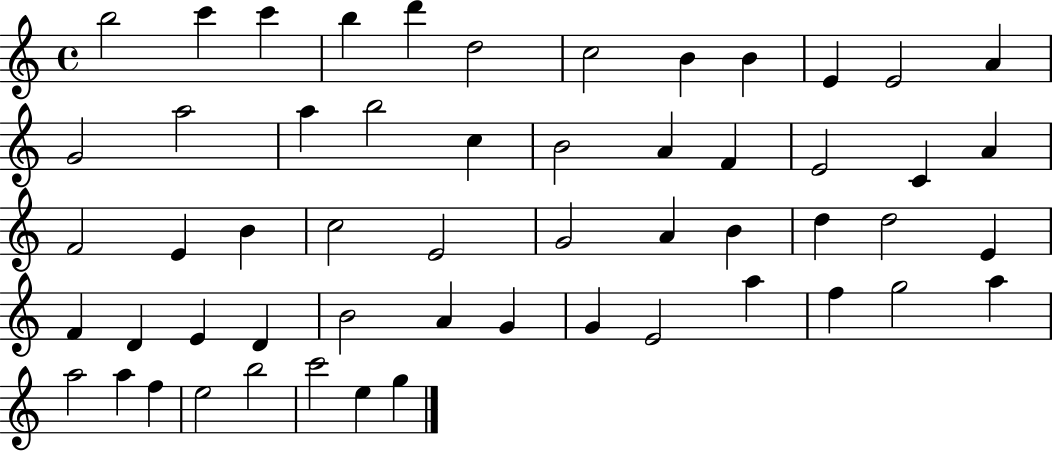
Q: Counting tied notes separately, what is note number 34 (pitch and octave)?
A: E4